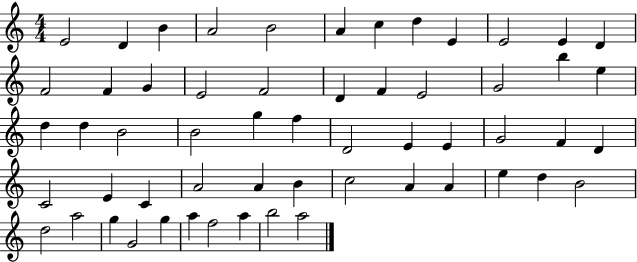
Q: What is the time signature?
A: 4/4